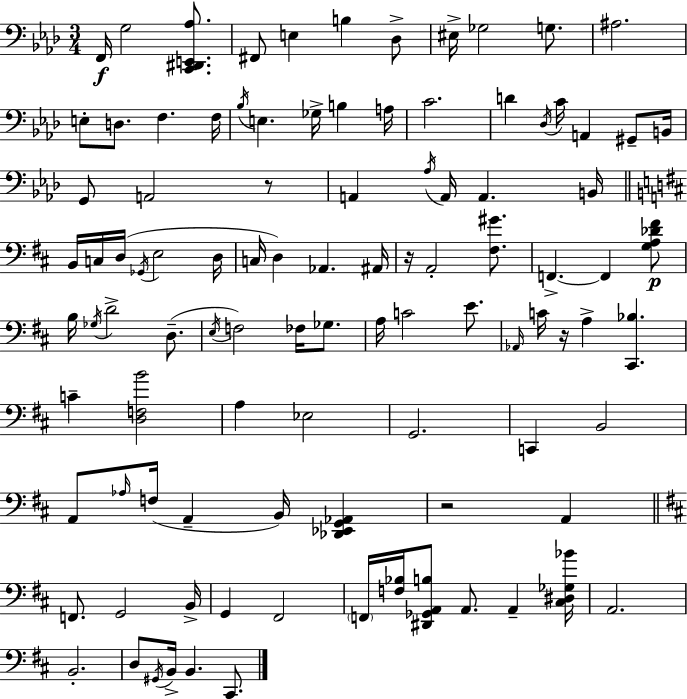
F2/s G3/h [C2,D#2,E2,Ab3]/e. F#2/e E3/q B3/q Db3/e E#3/s Gb3/h G3/e. A#3/h. E3/e D3/e. F3/q. F3/s {Bb3/s} E3/q. Gb3/s B3/q A3/s C4/h. D4/q {Db3/s} C4/s A2/q G#2/e B2/s G2/e A2/h R/e A2/q {Ab3/s} A2/s A2/q. B2/s B2/s C3/s D3/s {Gb2/s} E3/h D3/s C3/s D3/q Ab2/q. A#2/s R/s A2/h [F#3,G#4]/e. F2/q. F2/q [G3,A3,Db4,F#4]/e B3/s {Gb3/s} D4/h D3/e. {E3/s} F3/h Fb3/s Gb3/e. A3/s C4/h E4/e. {Ab2/s} C4/s R/s A3/q [C#2,Bb3]/q. C4/q [D3,F3,B4]/h A3/q Eb3/h G2/h. C2/q B2/h A2/e {Ab3/s} F3/s A2/q B2/s [Db2,Eb2,G2,Ab2]/q R/h A2/q F2/e. G2/h B2/s G2/q F#2/h F2/s [F3,Bb3]/s [D#2,Gb2,A2,B3]/e A2/e. A2/q [C#3,D#3,Gb3,Bb4]/s A2/h. B2/h. D3/e {G#2/s} B2/s B2/q. C#2/e.